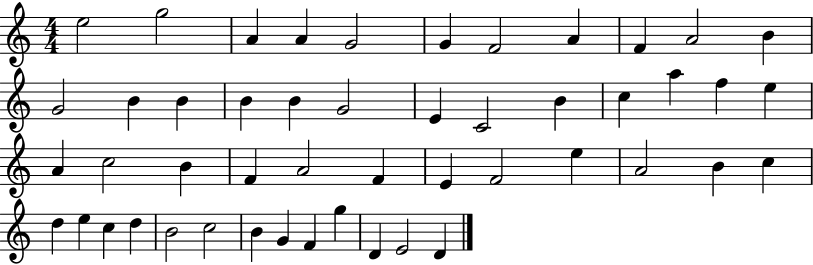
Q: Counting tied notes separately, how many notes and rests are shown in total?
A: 49